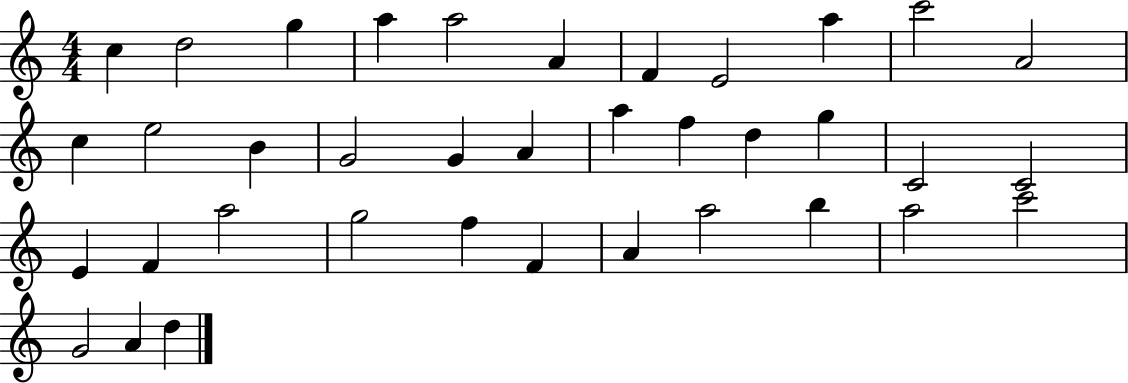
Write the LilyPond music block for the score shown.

{
  \clef treble
  \numericTimeSignature
  \time 4/4
  \key c \major
  c''4 d''2 g''4 | a''4 a''2 a'4 | f'4 e'2 a''4 | c'''2 a'2 | \break c''4 e''2 b'4 | g'2 g'4 a'4 | a''4 f''4 d''4 g''4 | c'2 c'2 | \break e'4 f'4 a''2 | g''2 f''4 f'4 | a'4 a''2 b''4 | a''2 c'''2 | \break g'2 a'4 d''4 | \bar "|."
}